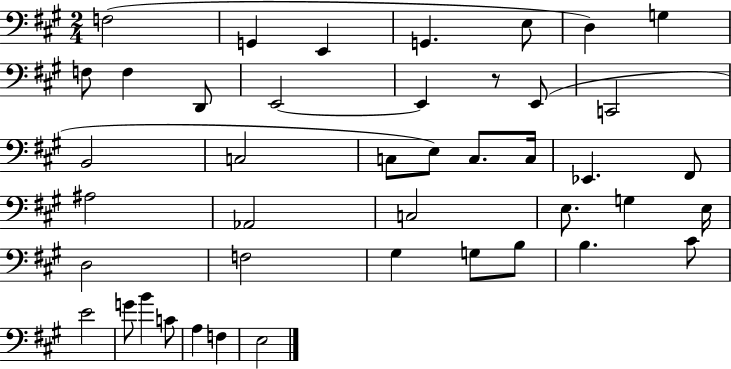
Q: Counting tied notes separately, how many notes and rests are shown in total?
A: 43